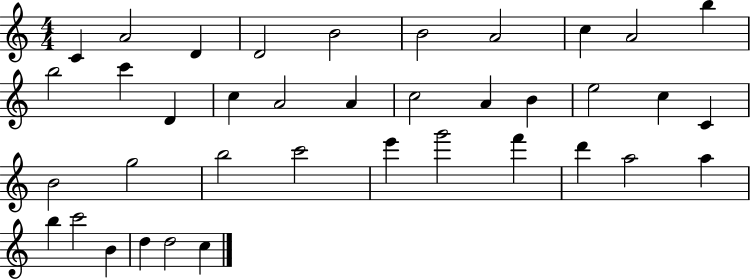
{
  \clef treble
  \numericTimeSignature
  \time 4/4
  \key c \major
  c'4 a'2 d'4 | d'2 b'2 | b'2 a'2 | c''4 a'2 b''4 | \break b''2 c'''4 d'4 | c''4 a'2 a'4 | c''2 a'4 b'4 | e''2 c''4 c'4 | \break b'2 g''2 | b''2 c'''2 | e'''4 g'''2 f'''4 | d'''4 a''2 a''4 | \break b''4 c'''2 b'4 | d''4 d''2 c''4 | \bar "|."
}